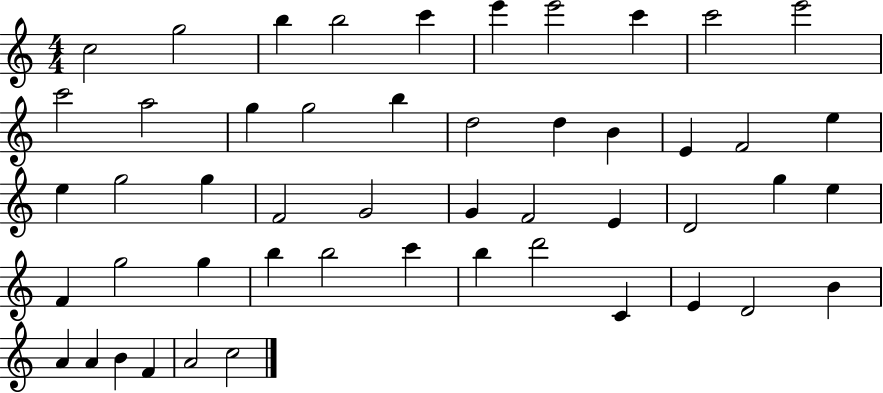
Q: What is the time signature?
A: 4/4